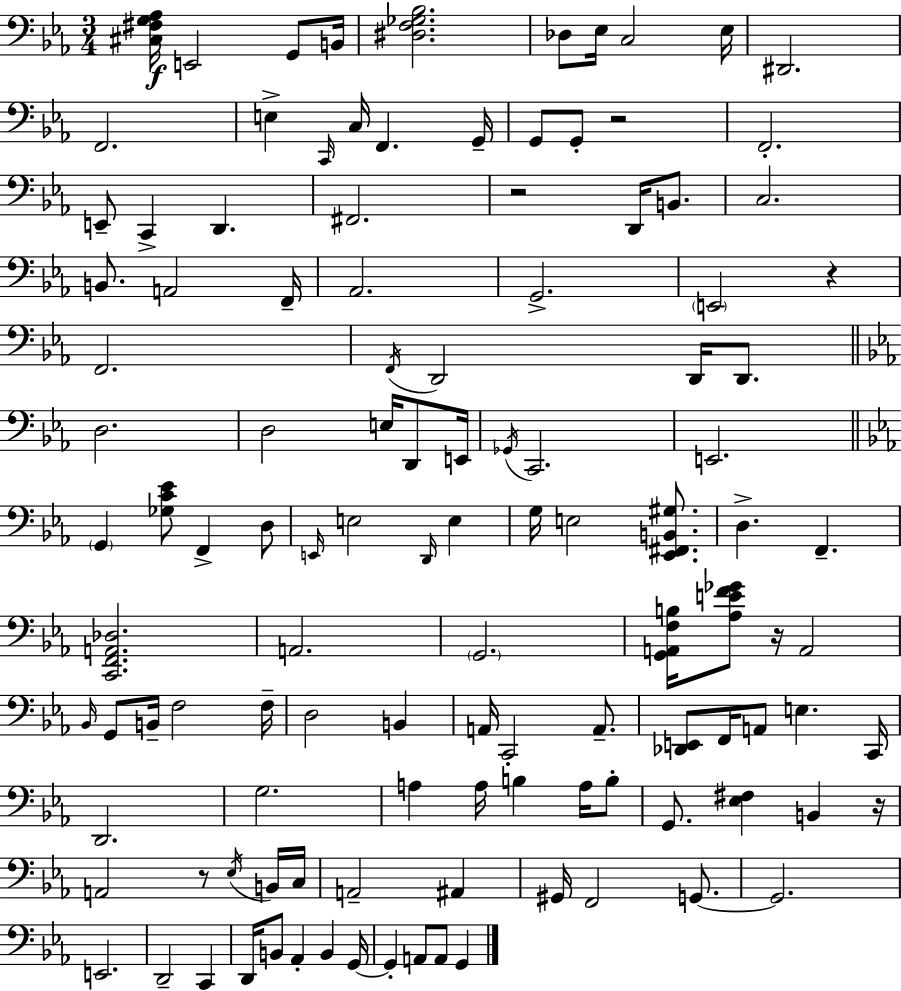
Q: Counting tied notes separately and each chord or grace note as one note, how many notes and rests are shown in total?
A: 117